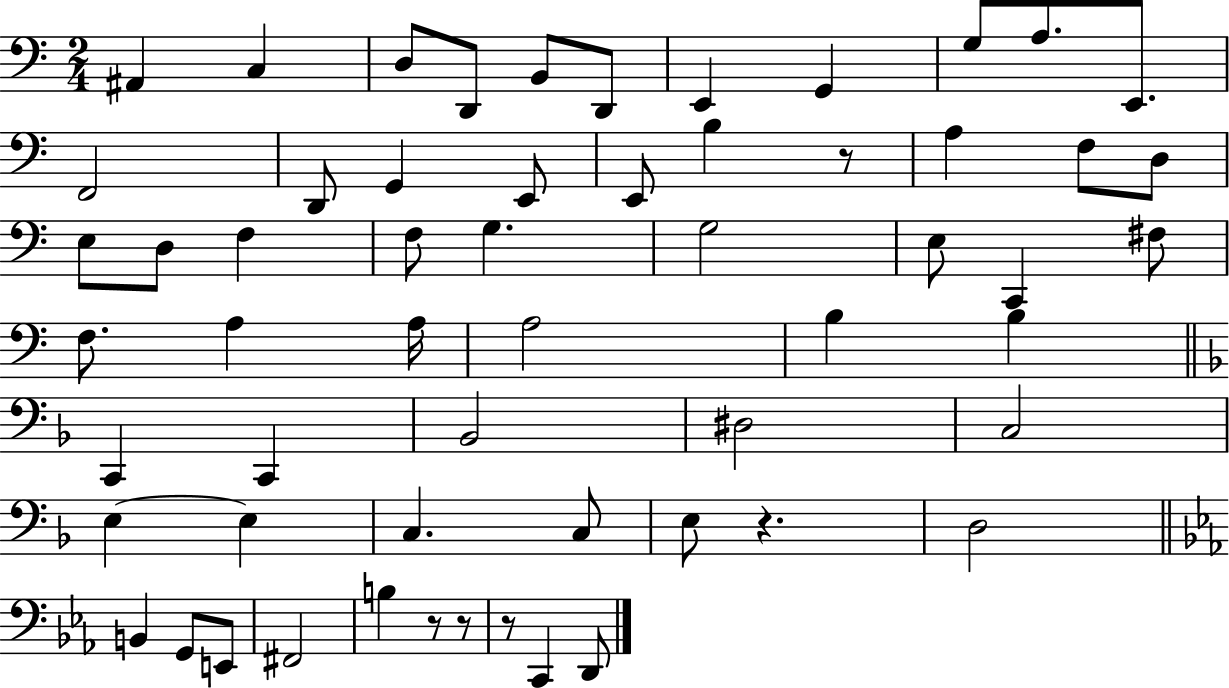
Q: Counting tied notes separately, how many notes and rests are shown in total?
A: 58